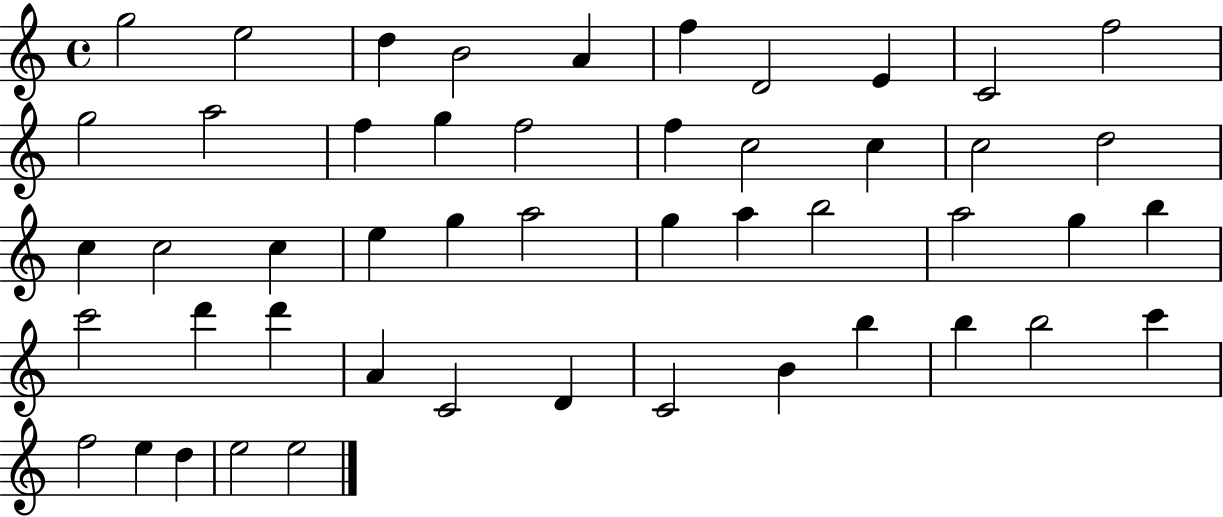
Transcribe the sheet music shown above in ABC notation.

X:1
T:
M:C
L:1/8
K:C
g4 e4 | d2 B4 A2 | f2 D4 E2 | C4 f4 |
g4 a4 | f2 g2 f4 | f2 c4 c2 | c4 d4 |
c2 c4 c2 | e2 g2 a4 | g2 a2 b4 | a4 g2 b2 |
c'4 d'2 d'2 | A2 C4 D2 | C4 B2 b2 | b2 b4 c'2 |
f4 e2 d2 | e4 e4 |]